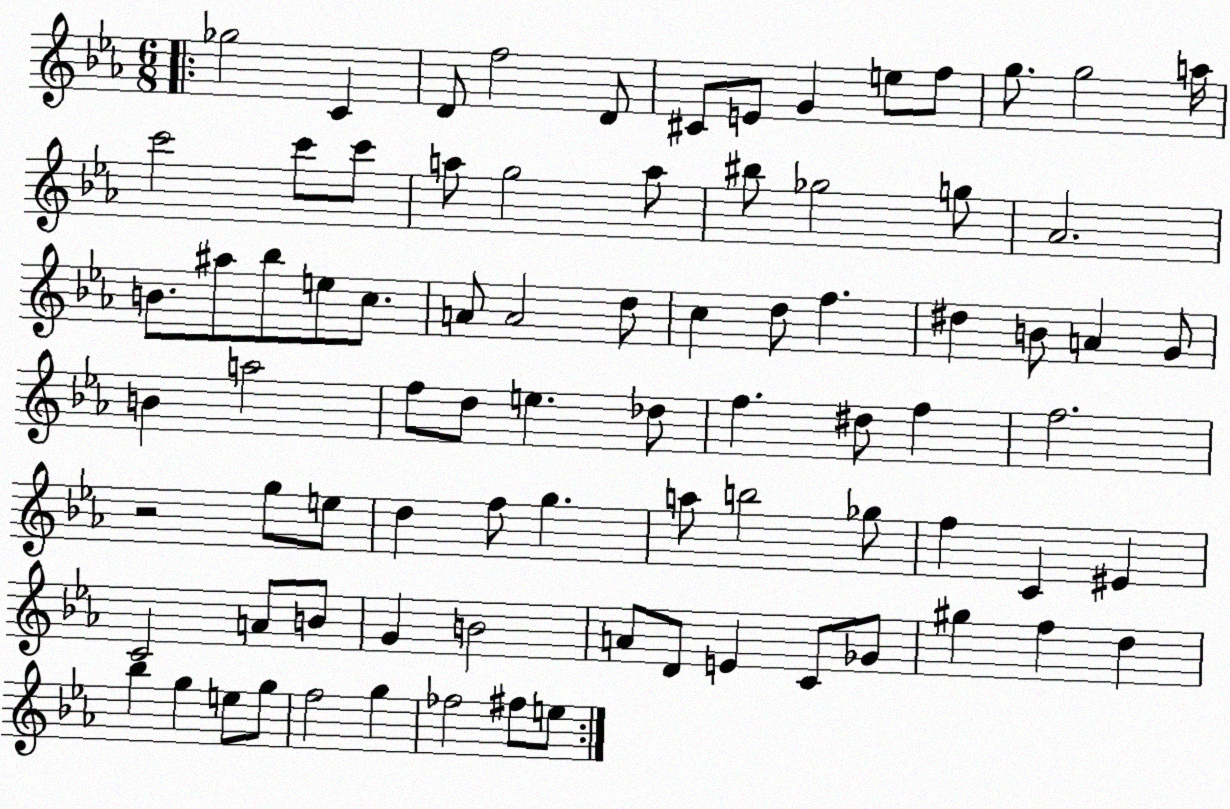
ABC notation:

X:1
T:
M:6/8
L:1/8
K:Eb
|: _g4 C2 | D f4 D | ^C =E G2 =e f | g3/2 g4 =a/2 |
c'4 c' c' | =a g4 =a | ^b _g4 =g | A6 |
=B3/2 ^a _b =e c3/2 | =A =A4 d | c2 d f3 | ^d2 =B =A2 G |
=B2 =a4 | f d =e3 _d | f3 ^d f2 | f6 |
z4 g =e | d2 f g3 | =a =b4 _g | f2 C2 ^E2 |
C4 =A =B | G2 =B4 | =A D =E2 C _G | ^g2 f2 d2 |
b2 g2 =e g | f4 g2 | _f4 ^f =e :|